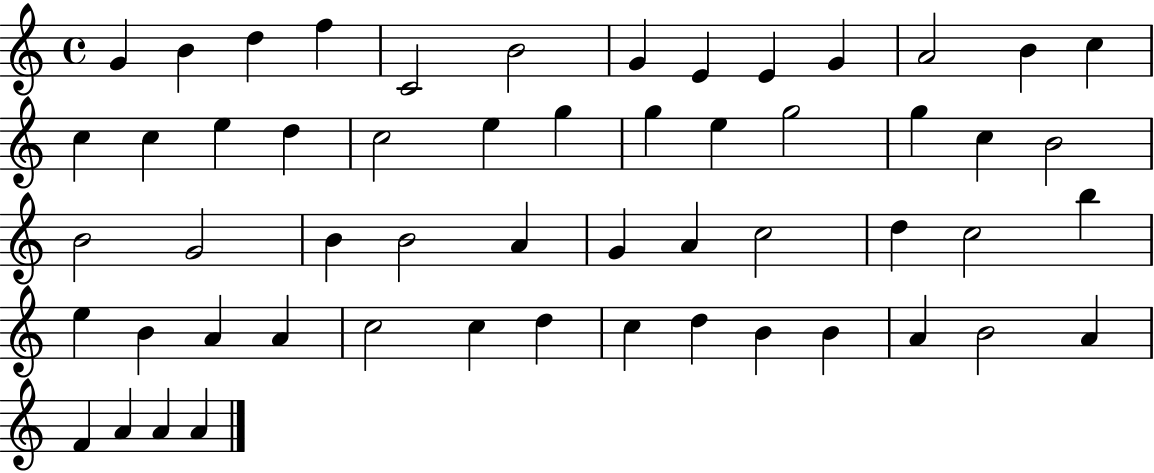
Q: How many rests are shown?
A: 0